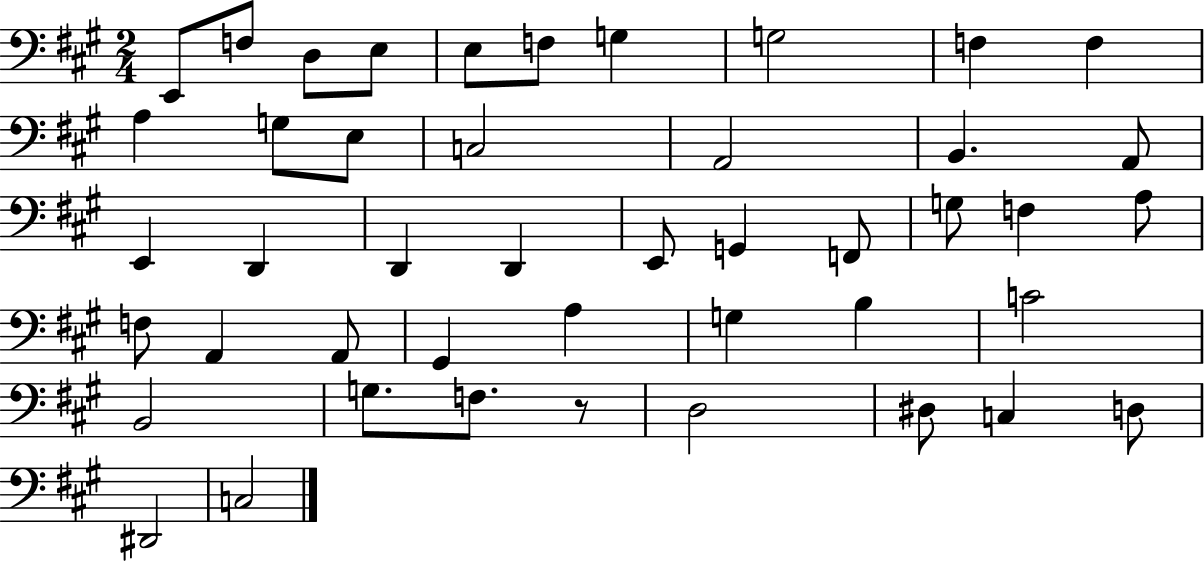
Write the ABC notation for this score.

X:1
T:
M:2/4
L:1/8
K:A clef=bass
E,, =F, D, E, | E, =F, =G,2 | =G,4 | =F,2 =F,2 |
A,2 =G, E, | =C,4 | A,,4 | B,,3 A,, |
E,,2 D,,2 | D,,2 D,,2 | E,, =G,,2 =F,, | =G, =F,2 A, |
=F, A,,2 A,, | G,,2 A,2 | =G,2 B,2 | =C4 |
B,,4 | =G,3/2 =F,3/2 z | D,4 | ^D, =C,2 =D, |
^D,,4 | =C,4 |]